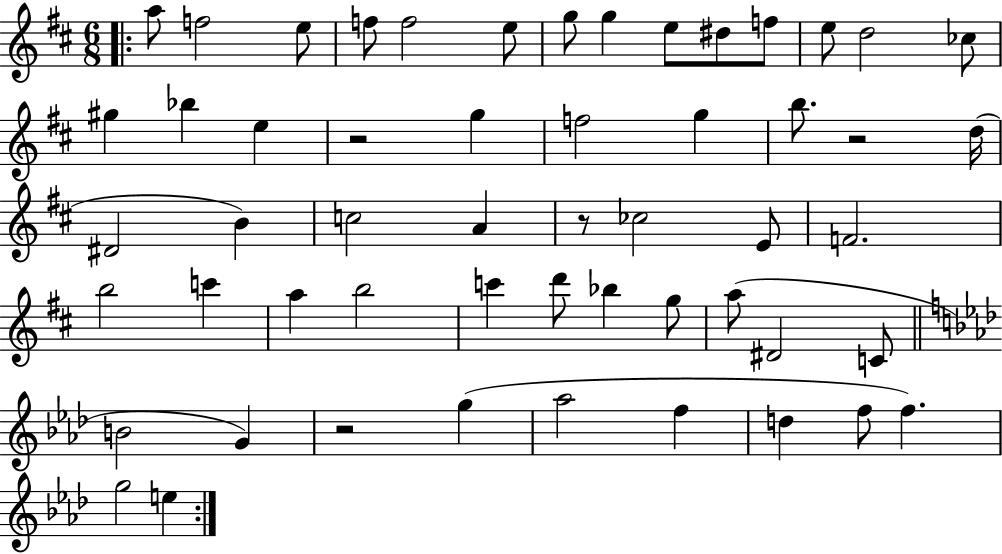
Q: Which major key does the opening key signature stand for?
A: D major